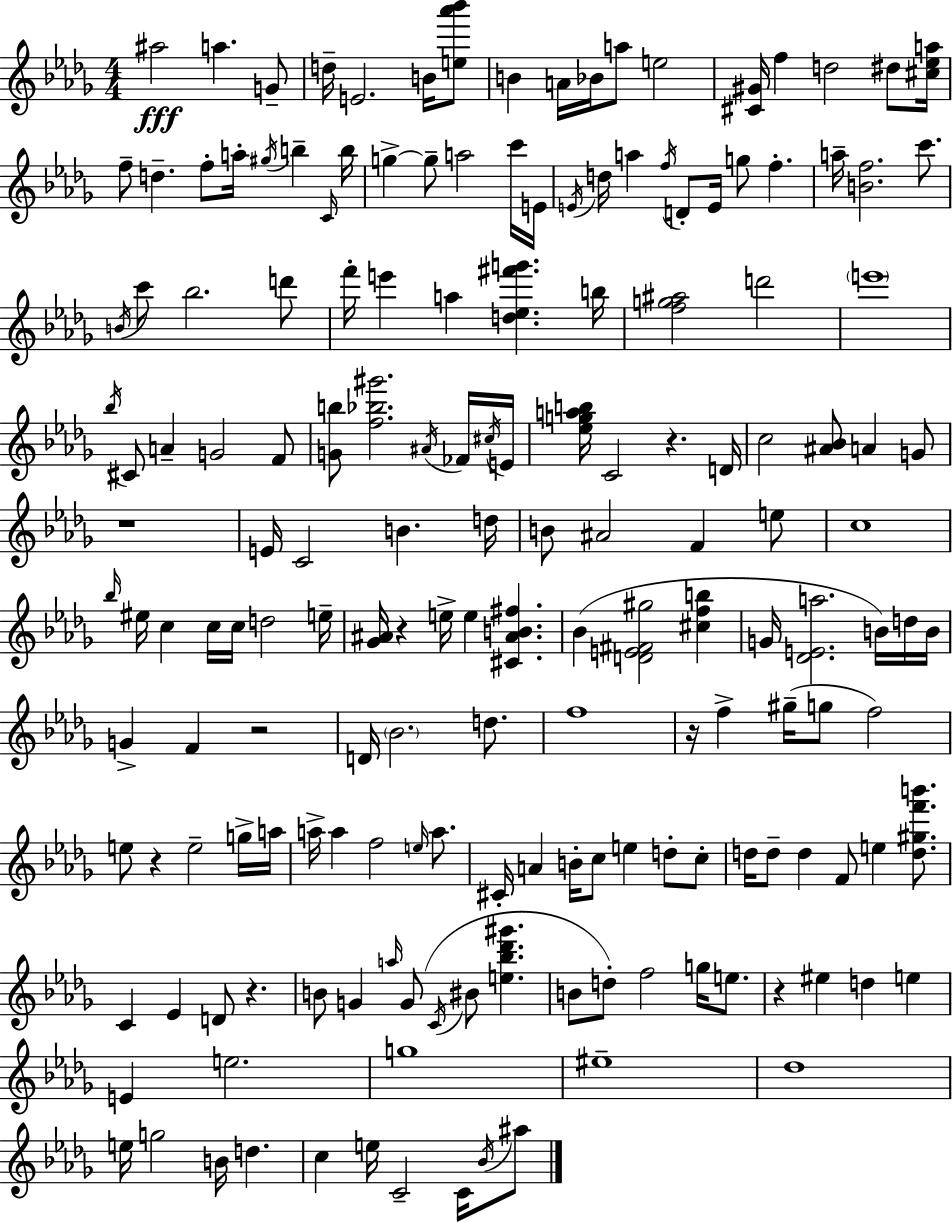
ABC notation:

X:1
T:
M:4/4
L:1/8
K:Bbm
!fff!^a4 =a3 !tenuto!=G | !tenuto!=d/2 =E6 =B/2 [=ea'_b'] | =B2 =A/2 _B/2 =a =e4 | [^C^G]/2 f2 =d4 ^d [^ce=a]/2 |
!tenuto!f !tenuto!=d3 .f .=a/2 {/^g/2} !tenuto!=b2 {C/2} =b/2 | !accent!=g2- !tenuto!=g =a4 c'/2 =E/2 | {/=E/2} =d/2 =a2 {/f/2} .=D =E/2 =g .f3 | !tenuto!=a/2 [=Bf]6 c'3/2 |
{/=B/2} c' _b6 =d' | .f'/2 =e'2 =a2 [=d_e^f'=g']3 =b/2 | [f=g^a]4 =d'4 | =e'8 |
{/b/2} ^C !tenuto!=A2 =G4 F | [=G=b] [f_b^g']6 {/^A/2} _F/2 {/^c/2} =E/2 | [e=g=a=b]/2 C4 z3 =D/2 | c4 [^AB] =A2 =G |
z8 | =E/2 C4 =B3 =d/2 | =B ^A4 F2 =e | c8 |
{b/2} ^e/2 c2 c/2 c/2 =d4 !tenuto!=e/2 | [G^A]/2 z2 !accent!=e/2 =e2 [^C^A=B^f]3 | (B2 [=D=E^F^g]4 [^c=f=b]2 | =G/2 [D=E=a]6 =B/2) =d/2 =B/2 |
!accent!=G2 F2 z4 | =D/2 B6 =d3/2 | f8 | z/2 !accent!f2 (!tenuto!^g/2 =g f4) |
=e z2 !tenuto!=e4 !accent!=g/2 =a/2 | !accent!=a/2 =a2 f4 {=e/2} =a3/2 | .^C/2 =A2 .=B/2 =c =e2 .=d .=c | =d/2 !tenuto!=d =d2 F =e2 [=d^gf'=b']3/2 |
C2 E2 =D z3 | =B =G2 {=a/2} (=G {/C/2} ^B [=e_bd'^g']3 | =B .=d) f4 =g/2 =e3/2 | z2 ^e2 =d2 =e2 |
=E2 =e6 | =g8 | !tenuto!^e8 | d8 |
=e/2 =g4 =B/2 =d3 | c2 =e/2 !tenuto!C4 C/2 {/B/2} ^a |]